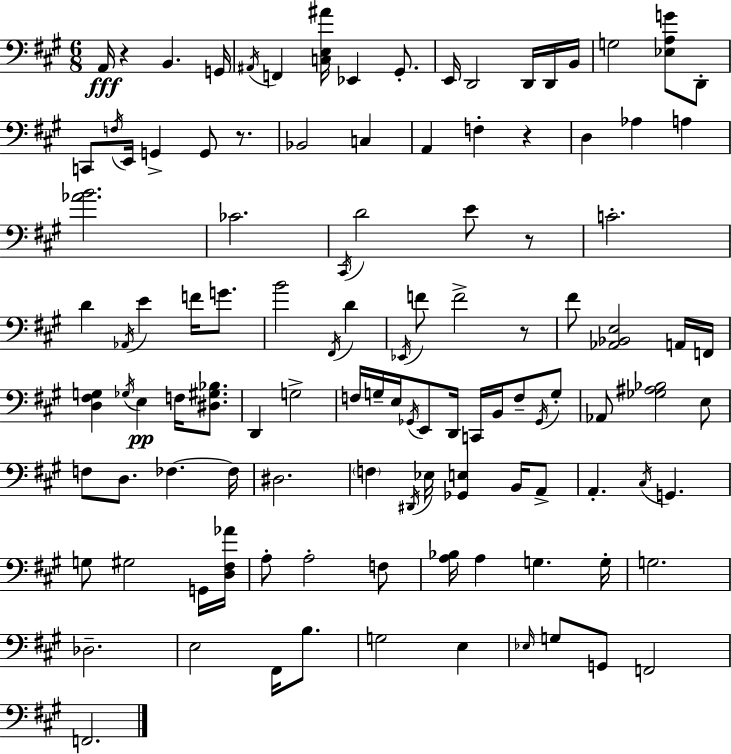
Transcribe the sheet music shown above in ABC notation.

X:1
T:
M:6/8
L:1/8
K:A clef=bass
!fff!A,,/2 z2 B,,3 =G,,/2 | {/^A,,/2} =F,,2 [=C,E,^A]/2 _E,,2 .G,,3/2 | E,,/2 D,,4 D,,/2 D,,/2 B,,/2 | =G,4 [_E,A,=G] .D,, |
=C,, {/=F,/2} E,,/2 !accent!=G,,2 =G,, z3/2 | _B,,4 =C,2 | A,,2 .=F,2 z2 | D,2 _A,2 =A,2 |
[_AB]6 | _C6 | {/C,,/2} D4 E z | .=C6 |
D2 {/_A,,/2} E2 =F/2 =G3/2 | B4 {/F,,/2} D2 | {/_E,,/2} =F !accent!=F4 z | F [_A,,_B,,E,]4 =A,,/2 =F,,/2 |
[D,F,=G,]2 {/_G,/2} !pp!E,2 =F,/2 [^D,^G,_B,]3/2 | D,,2 !accent!=G,4 | =F,/2 !tenuto!=G,/2 E,/2 {/_G,,/2} E,, D,,/2 =C,,/2 B,,/2 !tenuto!=F, {/_G,,/2} .=G, | _A,, [_G,^A,_B,]4 E, |
=F, D,3/2 _F,3- _F,/2 | ^D,6 | =F,2 {/^D,,/2} _E,/2 [_G,,=E,]2 B,,/2 !accent!A,, | .A,,3 {/C,/2} =G,,3 |
=G, ^G,4 =G,,/2 [D,F,_A]/2 | .A, .A,4 =F, | [A,_B,]/2 A,2 =G,3 .=G,/2 | =G,6 |
!tenuto!_D,6 | E,4 F,,/2 B,3/2 | =G,4 E,2 | {_E,/2} =G, =G,, =F,,4 |
=F,,6 |]